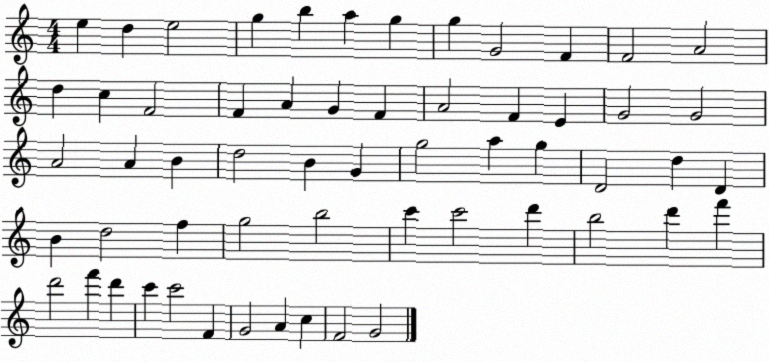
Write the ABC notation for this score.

X:1
T:
M:4/4
L:1/8
K:C
e2 d2 e4 | g2 b2 a2 g2 | g2 G4 F2 | F4 A4 |
d2 c2 F4 | F2 A2 G2 F2 | A4 F2 E2 | G4 G4 |
A4 A2 B2 | d4 B2 G2 | g4 a2 g2 | D4 d2 D2 |
B2 d4 f2 | g4 b4 | c'2 c'4 d'2 | b4 d'2 f'2 |
d'4 f'2 d'2 | c'2 c'4 F2 | G4 A2 c2 | F4 G4 |]